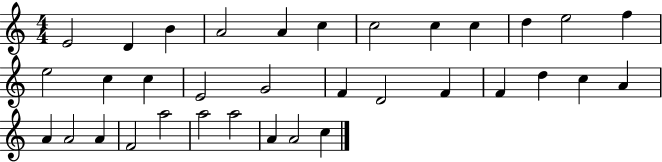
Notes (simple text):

E4/h D4/q B4/q A4/h A4/q C5/q C5/h C5/q C5/q D5/q E5/h F5/q E5/h C5/q C5/q E4/h G4/h F4/q D4/h F4/q F4/q D5/q C5/q A4/q A4/q A4/h A4/q F4/h A5/h A5/h A5/h A4/q A4/h C5/q